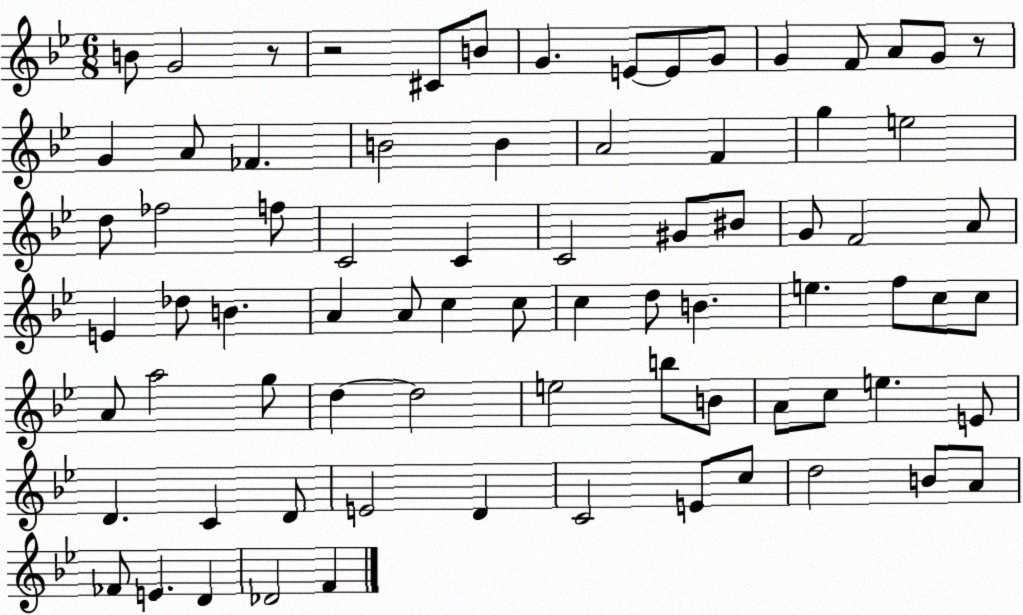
X:1
T:
M:6/8
L:1/8
K:Bb
=B G4 z | z4 ^C =B | G3 =E- =E G | G2 F A G z |
G2 A _F3 | =B4 =B2 | A4 F2 | g2 =e4 |
d _f4 =f | C4 C2 | C4 ^G ^B | G F4 A |
=E2 _d =B3 | A2 A c2 c | c2 d =B3 | =e3 f c c |
A a4 g | d2- d4 | =e4 =b =B | A c =e3 =E |
D3 C2 D | =E4 D2 | C4 =E c | d4 =B A |
_F =E3 D2 | _D4 F2 |]